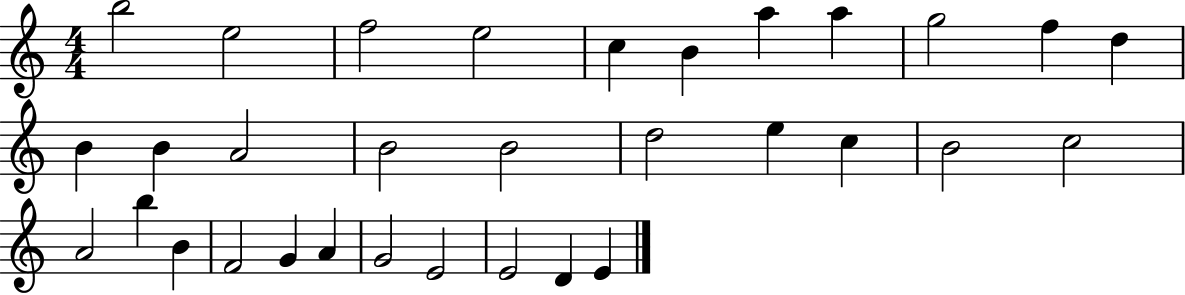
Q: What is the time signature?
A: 4/4